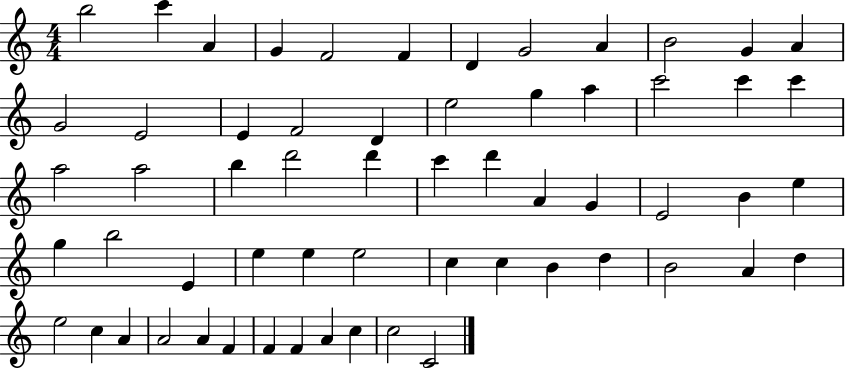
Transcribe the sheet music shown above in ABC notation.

X:1
T:
M:4/4
L:1/8
K:C
b4 c'2 A2 | G2 F4 F2 | D2 G4 A2 | B4 G2 A2 |
G4 E4 | E2 F4 D2 | e4 g2 a2 | c'4 c'2 c'2 |
a4 a4 | b2 d'4 d'2 | c'2 d'2 A2 G2 | E4 B2 e2 |
g2 b4 E2 | e2 e2 e4 | c2 c2 B2 d2 | B4 A2 d2 |
e4 c2 A2 | A4 A2 F2 | F2 F2 A2 c2 | c4 C4 |]